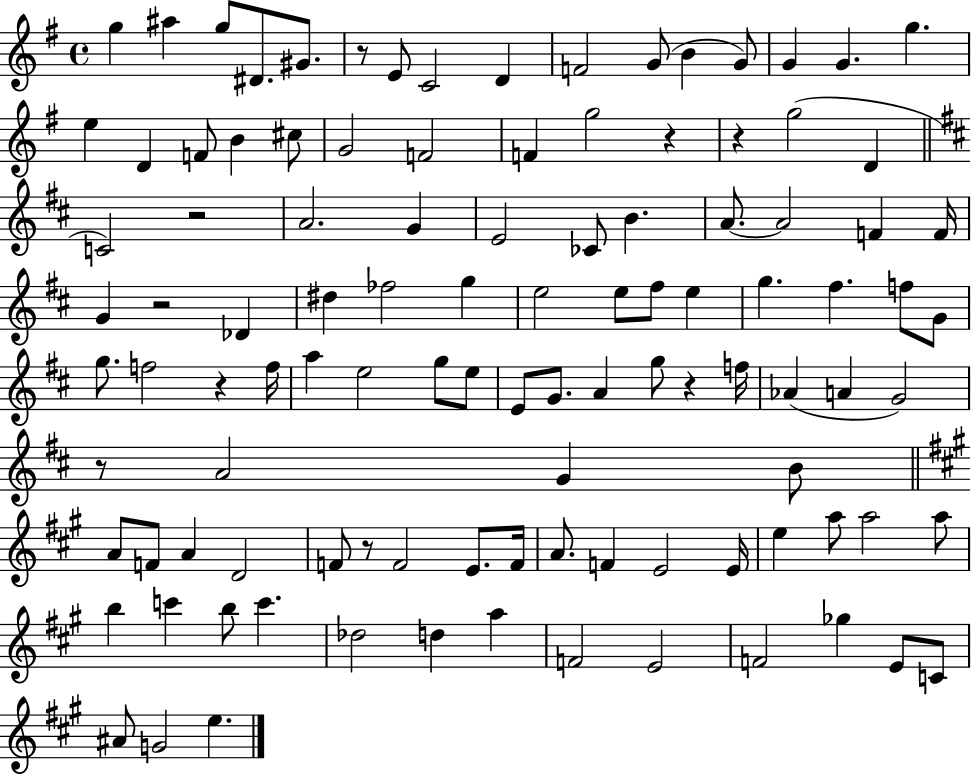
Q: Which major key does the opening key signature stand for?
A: G major